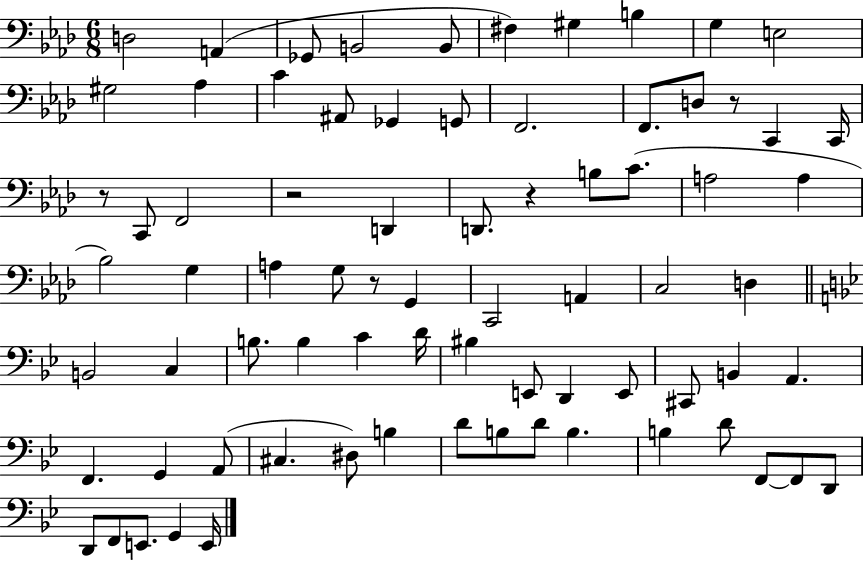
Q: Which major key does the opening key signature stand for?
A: Ab major